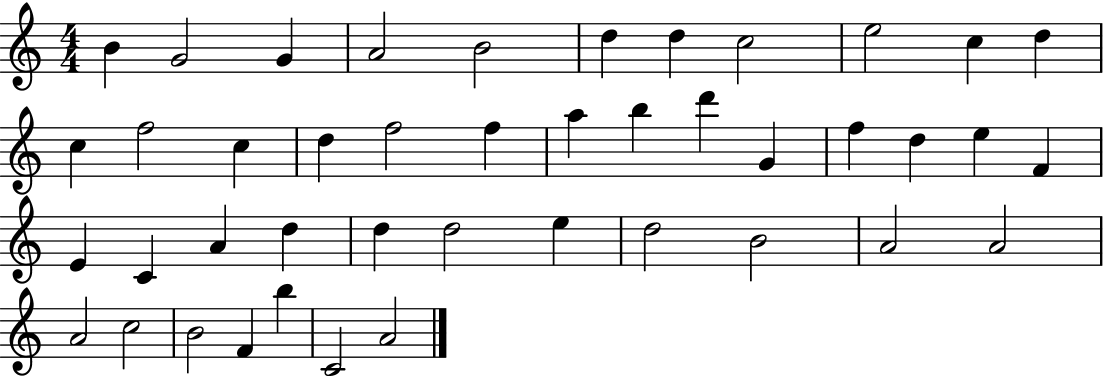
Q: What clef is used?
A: treble